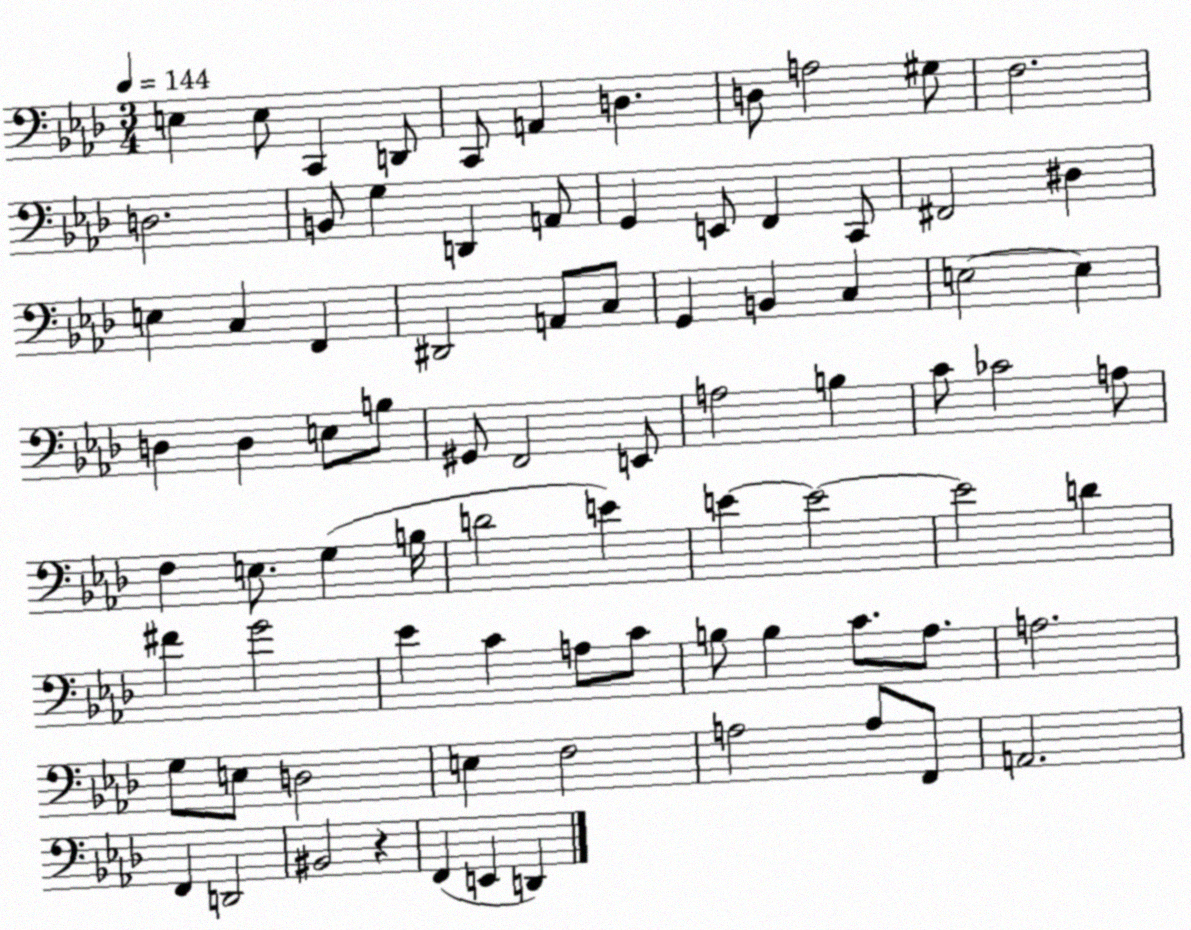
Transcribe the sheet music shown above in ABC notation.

X:1
T:
M:3/4
L:1/8
Q:1/4=144
K:Ab clef=bass
=E,2 =E, C,,2 =D,, | C,, =A,,2 =D,3 | =D, =A,4 ^G, | F,6 |
=D,6 | =B,, G,2 =D,,2 =A,, | G,,2 =E,, F,,2 C,, | ^F,,4 ^D,2 |
=E,2 C,2 F,,2 | ^D,,4 =A,, C, | G,,2 =B,,2 C,2 | =E,4- =E,2 |
=D,2 =D,2 =E, =B, | ^G,, F,,4 =E,, | =A,4 =B,2 | C _C4 =A, |
F,2 =E,3/2 (G,2 =B,/2 | =D4 =E2) | =E2- =E4- | =E4 =D2 |
^F2 G4 | E2 C2 =A, C | =B, =B,2 C3/2 A,3/2 | =A,6 |
G, =E, =D,4 | =E,2 F,4 | =A,4 =A, F,, | =A,,6 |
F,,2 =D,,4 | ^B,,4 z2 | (F,,2 =E,,2 =D,,2) |]